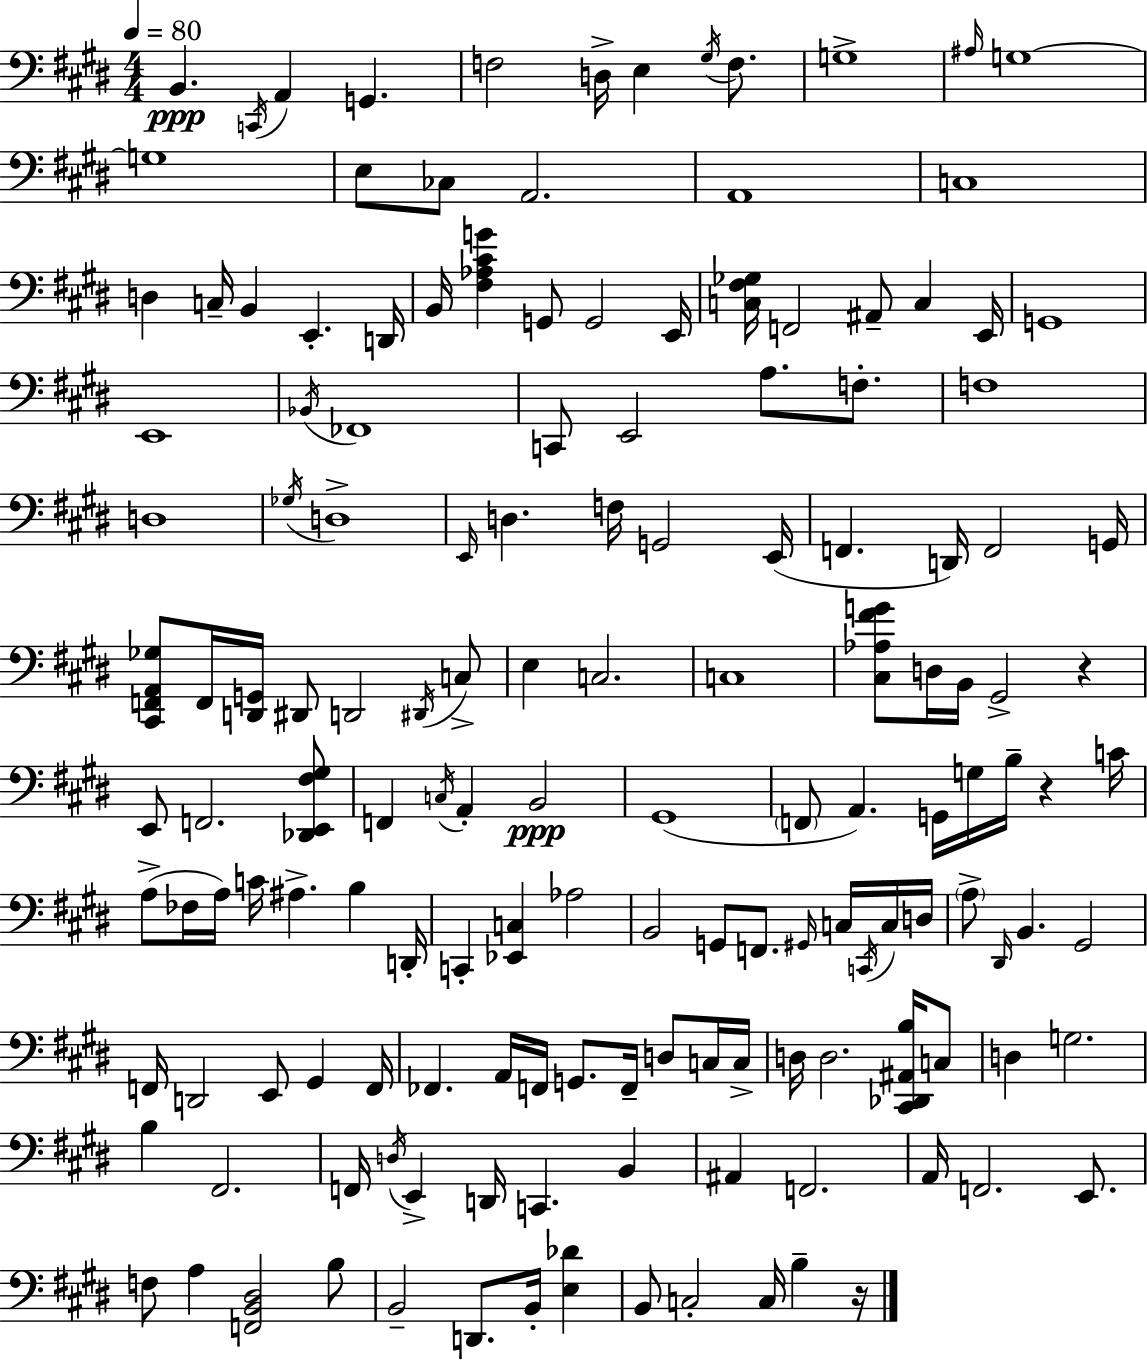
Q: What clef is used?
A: bass